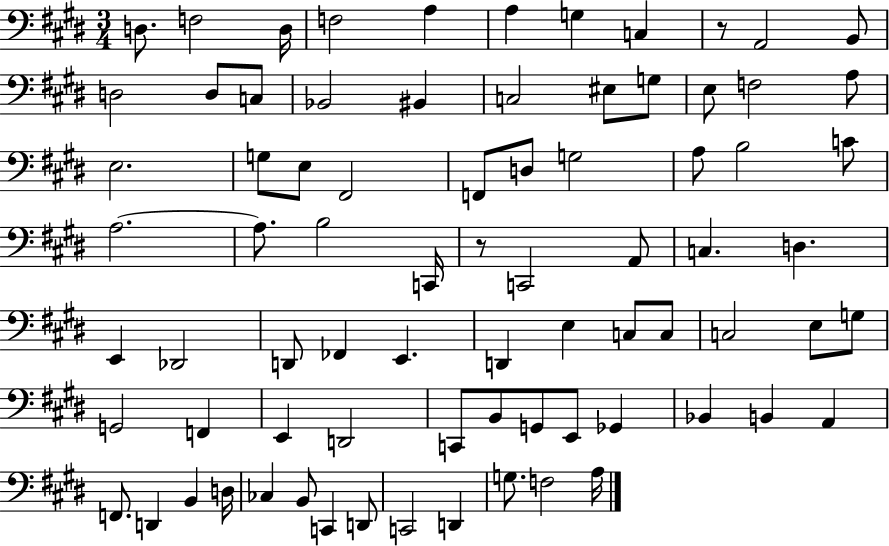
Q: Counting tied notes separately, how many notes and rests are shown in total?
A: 78